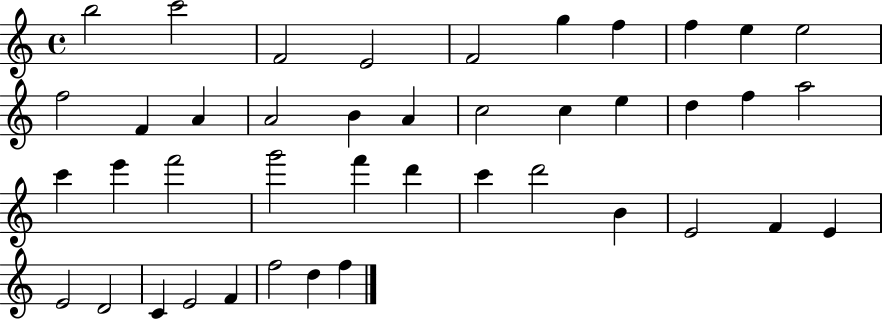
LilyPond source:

{
  \clef treble
  \time 4/4
  \defaultTimeSignature
  \key c \major
  b''2 c'''2 | f'2 e'2 | f'2 g''4 f''4 | f''4 e''4 e''2 | \break f''2 f'4 a'4 | a'2 b'4 a'4 | c''2 c''4 e''4 | d''4 f''4 a''2 | \break c'''4 e'''4 f'''2 | g'''2 f'''4 d'''4 | c'''4 d'''2 b'4 | e'2 f'4 e'4 | \break e'2 d'2 | c'4 e'2 f'4 | f''2 d''4 f''4 | \bar "|."
}